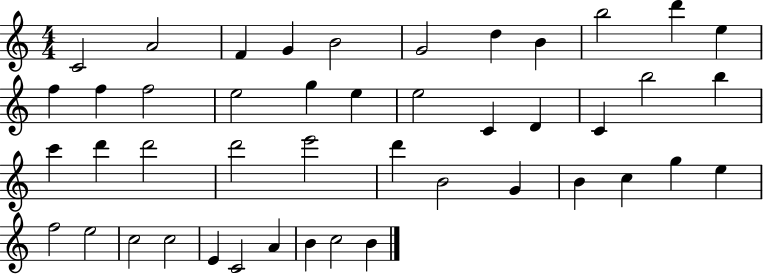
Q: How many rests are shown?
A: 0